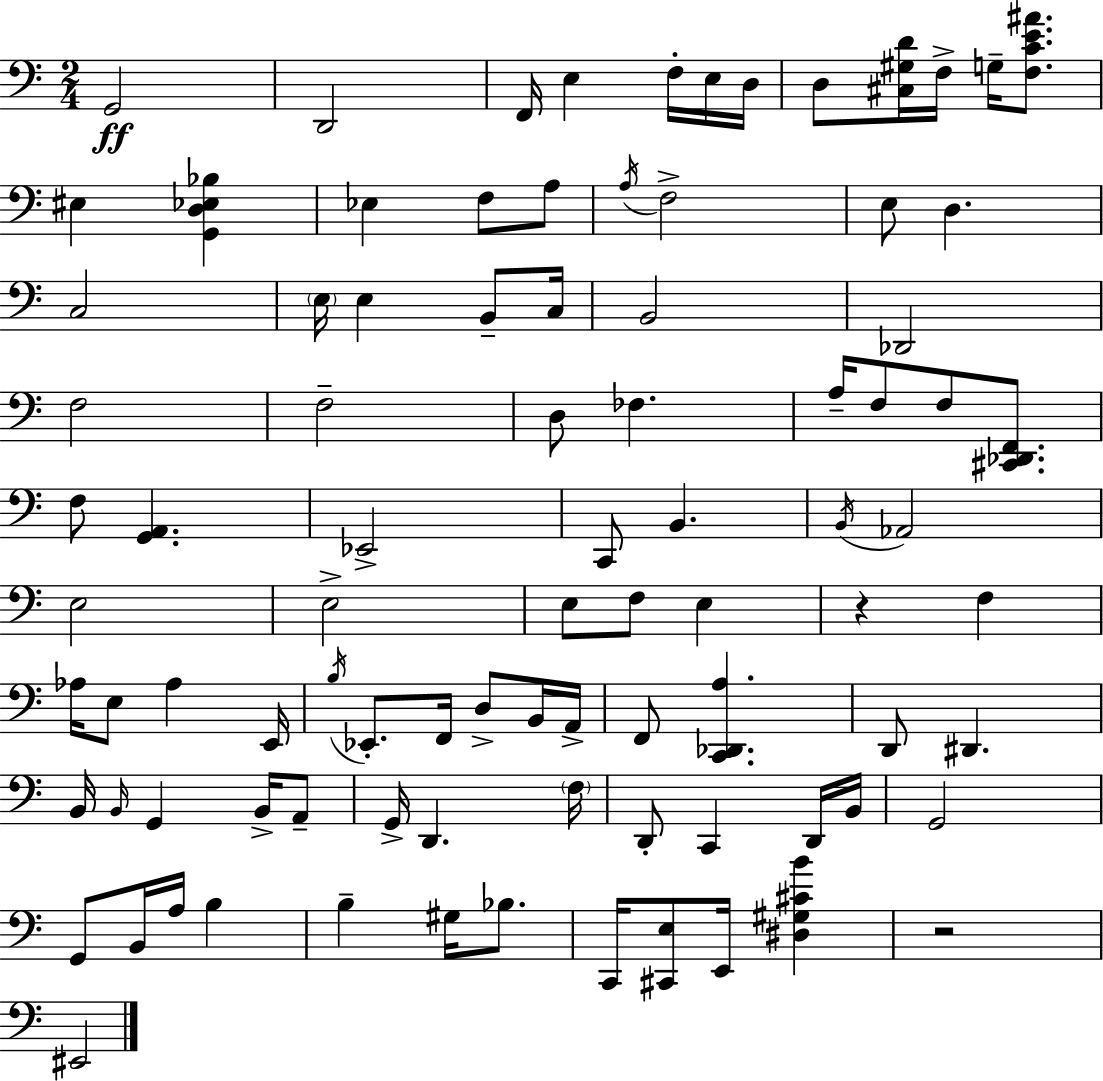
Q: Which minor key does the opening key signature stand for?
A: A minor